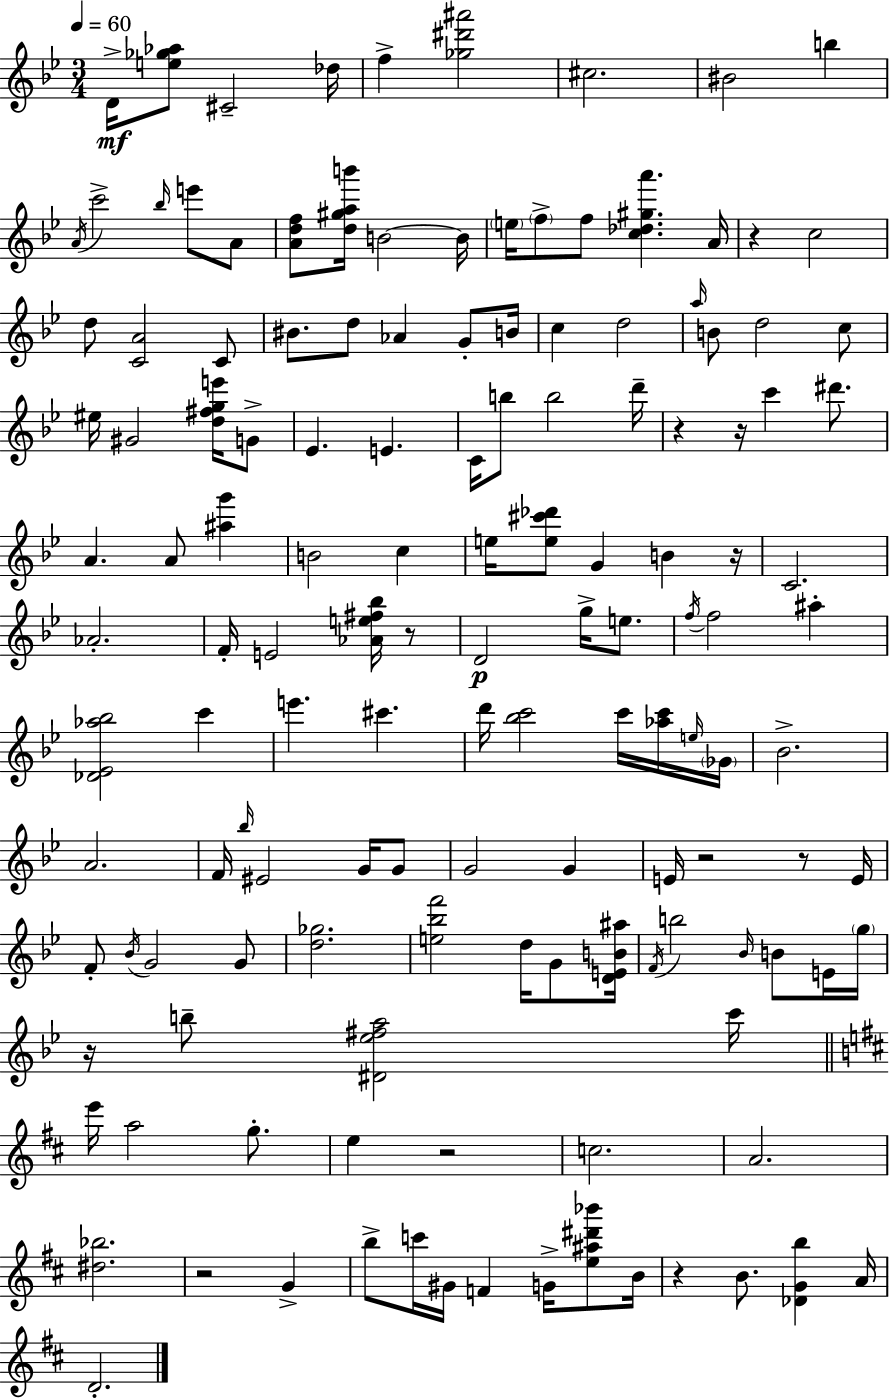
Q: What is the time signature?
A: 3/4